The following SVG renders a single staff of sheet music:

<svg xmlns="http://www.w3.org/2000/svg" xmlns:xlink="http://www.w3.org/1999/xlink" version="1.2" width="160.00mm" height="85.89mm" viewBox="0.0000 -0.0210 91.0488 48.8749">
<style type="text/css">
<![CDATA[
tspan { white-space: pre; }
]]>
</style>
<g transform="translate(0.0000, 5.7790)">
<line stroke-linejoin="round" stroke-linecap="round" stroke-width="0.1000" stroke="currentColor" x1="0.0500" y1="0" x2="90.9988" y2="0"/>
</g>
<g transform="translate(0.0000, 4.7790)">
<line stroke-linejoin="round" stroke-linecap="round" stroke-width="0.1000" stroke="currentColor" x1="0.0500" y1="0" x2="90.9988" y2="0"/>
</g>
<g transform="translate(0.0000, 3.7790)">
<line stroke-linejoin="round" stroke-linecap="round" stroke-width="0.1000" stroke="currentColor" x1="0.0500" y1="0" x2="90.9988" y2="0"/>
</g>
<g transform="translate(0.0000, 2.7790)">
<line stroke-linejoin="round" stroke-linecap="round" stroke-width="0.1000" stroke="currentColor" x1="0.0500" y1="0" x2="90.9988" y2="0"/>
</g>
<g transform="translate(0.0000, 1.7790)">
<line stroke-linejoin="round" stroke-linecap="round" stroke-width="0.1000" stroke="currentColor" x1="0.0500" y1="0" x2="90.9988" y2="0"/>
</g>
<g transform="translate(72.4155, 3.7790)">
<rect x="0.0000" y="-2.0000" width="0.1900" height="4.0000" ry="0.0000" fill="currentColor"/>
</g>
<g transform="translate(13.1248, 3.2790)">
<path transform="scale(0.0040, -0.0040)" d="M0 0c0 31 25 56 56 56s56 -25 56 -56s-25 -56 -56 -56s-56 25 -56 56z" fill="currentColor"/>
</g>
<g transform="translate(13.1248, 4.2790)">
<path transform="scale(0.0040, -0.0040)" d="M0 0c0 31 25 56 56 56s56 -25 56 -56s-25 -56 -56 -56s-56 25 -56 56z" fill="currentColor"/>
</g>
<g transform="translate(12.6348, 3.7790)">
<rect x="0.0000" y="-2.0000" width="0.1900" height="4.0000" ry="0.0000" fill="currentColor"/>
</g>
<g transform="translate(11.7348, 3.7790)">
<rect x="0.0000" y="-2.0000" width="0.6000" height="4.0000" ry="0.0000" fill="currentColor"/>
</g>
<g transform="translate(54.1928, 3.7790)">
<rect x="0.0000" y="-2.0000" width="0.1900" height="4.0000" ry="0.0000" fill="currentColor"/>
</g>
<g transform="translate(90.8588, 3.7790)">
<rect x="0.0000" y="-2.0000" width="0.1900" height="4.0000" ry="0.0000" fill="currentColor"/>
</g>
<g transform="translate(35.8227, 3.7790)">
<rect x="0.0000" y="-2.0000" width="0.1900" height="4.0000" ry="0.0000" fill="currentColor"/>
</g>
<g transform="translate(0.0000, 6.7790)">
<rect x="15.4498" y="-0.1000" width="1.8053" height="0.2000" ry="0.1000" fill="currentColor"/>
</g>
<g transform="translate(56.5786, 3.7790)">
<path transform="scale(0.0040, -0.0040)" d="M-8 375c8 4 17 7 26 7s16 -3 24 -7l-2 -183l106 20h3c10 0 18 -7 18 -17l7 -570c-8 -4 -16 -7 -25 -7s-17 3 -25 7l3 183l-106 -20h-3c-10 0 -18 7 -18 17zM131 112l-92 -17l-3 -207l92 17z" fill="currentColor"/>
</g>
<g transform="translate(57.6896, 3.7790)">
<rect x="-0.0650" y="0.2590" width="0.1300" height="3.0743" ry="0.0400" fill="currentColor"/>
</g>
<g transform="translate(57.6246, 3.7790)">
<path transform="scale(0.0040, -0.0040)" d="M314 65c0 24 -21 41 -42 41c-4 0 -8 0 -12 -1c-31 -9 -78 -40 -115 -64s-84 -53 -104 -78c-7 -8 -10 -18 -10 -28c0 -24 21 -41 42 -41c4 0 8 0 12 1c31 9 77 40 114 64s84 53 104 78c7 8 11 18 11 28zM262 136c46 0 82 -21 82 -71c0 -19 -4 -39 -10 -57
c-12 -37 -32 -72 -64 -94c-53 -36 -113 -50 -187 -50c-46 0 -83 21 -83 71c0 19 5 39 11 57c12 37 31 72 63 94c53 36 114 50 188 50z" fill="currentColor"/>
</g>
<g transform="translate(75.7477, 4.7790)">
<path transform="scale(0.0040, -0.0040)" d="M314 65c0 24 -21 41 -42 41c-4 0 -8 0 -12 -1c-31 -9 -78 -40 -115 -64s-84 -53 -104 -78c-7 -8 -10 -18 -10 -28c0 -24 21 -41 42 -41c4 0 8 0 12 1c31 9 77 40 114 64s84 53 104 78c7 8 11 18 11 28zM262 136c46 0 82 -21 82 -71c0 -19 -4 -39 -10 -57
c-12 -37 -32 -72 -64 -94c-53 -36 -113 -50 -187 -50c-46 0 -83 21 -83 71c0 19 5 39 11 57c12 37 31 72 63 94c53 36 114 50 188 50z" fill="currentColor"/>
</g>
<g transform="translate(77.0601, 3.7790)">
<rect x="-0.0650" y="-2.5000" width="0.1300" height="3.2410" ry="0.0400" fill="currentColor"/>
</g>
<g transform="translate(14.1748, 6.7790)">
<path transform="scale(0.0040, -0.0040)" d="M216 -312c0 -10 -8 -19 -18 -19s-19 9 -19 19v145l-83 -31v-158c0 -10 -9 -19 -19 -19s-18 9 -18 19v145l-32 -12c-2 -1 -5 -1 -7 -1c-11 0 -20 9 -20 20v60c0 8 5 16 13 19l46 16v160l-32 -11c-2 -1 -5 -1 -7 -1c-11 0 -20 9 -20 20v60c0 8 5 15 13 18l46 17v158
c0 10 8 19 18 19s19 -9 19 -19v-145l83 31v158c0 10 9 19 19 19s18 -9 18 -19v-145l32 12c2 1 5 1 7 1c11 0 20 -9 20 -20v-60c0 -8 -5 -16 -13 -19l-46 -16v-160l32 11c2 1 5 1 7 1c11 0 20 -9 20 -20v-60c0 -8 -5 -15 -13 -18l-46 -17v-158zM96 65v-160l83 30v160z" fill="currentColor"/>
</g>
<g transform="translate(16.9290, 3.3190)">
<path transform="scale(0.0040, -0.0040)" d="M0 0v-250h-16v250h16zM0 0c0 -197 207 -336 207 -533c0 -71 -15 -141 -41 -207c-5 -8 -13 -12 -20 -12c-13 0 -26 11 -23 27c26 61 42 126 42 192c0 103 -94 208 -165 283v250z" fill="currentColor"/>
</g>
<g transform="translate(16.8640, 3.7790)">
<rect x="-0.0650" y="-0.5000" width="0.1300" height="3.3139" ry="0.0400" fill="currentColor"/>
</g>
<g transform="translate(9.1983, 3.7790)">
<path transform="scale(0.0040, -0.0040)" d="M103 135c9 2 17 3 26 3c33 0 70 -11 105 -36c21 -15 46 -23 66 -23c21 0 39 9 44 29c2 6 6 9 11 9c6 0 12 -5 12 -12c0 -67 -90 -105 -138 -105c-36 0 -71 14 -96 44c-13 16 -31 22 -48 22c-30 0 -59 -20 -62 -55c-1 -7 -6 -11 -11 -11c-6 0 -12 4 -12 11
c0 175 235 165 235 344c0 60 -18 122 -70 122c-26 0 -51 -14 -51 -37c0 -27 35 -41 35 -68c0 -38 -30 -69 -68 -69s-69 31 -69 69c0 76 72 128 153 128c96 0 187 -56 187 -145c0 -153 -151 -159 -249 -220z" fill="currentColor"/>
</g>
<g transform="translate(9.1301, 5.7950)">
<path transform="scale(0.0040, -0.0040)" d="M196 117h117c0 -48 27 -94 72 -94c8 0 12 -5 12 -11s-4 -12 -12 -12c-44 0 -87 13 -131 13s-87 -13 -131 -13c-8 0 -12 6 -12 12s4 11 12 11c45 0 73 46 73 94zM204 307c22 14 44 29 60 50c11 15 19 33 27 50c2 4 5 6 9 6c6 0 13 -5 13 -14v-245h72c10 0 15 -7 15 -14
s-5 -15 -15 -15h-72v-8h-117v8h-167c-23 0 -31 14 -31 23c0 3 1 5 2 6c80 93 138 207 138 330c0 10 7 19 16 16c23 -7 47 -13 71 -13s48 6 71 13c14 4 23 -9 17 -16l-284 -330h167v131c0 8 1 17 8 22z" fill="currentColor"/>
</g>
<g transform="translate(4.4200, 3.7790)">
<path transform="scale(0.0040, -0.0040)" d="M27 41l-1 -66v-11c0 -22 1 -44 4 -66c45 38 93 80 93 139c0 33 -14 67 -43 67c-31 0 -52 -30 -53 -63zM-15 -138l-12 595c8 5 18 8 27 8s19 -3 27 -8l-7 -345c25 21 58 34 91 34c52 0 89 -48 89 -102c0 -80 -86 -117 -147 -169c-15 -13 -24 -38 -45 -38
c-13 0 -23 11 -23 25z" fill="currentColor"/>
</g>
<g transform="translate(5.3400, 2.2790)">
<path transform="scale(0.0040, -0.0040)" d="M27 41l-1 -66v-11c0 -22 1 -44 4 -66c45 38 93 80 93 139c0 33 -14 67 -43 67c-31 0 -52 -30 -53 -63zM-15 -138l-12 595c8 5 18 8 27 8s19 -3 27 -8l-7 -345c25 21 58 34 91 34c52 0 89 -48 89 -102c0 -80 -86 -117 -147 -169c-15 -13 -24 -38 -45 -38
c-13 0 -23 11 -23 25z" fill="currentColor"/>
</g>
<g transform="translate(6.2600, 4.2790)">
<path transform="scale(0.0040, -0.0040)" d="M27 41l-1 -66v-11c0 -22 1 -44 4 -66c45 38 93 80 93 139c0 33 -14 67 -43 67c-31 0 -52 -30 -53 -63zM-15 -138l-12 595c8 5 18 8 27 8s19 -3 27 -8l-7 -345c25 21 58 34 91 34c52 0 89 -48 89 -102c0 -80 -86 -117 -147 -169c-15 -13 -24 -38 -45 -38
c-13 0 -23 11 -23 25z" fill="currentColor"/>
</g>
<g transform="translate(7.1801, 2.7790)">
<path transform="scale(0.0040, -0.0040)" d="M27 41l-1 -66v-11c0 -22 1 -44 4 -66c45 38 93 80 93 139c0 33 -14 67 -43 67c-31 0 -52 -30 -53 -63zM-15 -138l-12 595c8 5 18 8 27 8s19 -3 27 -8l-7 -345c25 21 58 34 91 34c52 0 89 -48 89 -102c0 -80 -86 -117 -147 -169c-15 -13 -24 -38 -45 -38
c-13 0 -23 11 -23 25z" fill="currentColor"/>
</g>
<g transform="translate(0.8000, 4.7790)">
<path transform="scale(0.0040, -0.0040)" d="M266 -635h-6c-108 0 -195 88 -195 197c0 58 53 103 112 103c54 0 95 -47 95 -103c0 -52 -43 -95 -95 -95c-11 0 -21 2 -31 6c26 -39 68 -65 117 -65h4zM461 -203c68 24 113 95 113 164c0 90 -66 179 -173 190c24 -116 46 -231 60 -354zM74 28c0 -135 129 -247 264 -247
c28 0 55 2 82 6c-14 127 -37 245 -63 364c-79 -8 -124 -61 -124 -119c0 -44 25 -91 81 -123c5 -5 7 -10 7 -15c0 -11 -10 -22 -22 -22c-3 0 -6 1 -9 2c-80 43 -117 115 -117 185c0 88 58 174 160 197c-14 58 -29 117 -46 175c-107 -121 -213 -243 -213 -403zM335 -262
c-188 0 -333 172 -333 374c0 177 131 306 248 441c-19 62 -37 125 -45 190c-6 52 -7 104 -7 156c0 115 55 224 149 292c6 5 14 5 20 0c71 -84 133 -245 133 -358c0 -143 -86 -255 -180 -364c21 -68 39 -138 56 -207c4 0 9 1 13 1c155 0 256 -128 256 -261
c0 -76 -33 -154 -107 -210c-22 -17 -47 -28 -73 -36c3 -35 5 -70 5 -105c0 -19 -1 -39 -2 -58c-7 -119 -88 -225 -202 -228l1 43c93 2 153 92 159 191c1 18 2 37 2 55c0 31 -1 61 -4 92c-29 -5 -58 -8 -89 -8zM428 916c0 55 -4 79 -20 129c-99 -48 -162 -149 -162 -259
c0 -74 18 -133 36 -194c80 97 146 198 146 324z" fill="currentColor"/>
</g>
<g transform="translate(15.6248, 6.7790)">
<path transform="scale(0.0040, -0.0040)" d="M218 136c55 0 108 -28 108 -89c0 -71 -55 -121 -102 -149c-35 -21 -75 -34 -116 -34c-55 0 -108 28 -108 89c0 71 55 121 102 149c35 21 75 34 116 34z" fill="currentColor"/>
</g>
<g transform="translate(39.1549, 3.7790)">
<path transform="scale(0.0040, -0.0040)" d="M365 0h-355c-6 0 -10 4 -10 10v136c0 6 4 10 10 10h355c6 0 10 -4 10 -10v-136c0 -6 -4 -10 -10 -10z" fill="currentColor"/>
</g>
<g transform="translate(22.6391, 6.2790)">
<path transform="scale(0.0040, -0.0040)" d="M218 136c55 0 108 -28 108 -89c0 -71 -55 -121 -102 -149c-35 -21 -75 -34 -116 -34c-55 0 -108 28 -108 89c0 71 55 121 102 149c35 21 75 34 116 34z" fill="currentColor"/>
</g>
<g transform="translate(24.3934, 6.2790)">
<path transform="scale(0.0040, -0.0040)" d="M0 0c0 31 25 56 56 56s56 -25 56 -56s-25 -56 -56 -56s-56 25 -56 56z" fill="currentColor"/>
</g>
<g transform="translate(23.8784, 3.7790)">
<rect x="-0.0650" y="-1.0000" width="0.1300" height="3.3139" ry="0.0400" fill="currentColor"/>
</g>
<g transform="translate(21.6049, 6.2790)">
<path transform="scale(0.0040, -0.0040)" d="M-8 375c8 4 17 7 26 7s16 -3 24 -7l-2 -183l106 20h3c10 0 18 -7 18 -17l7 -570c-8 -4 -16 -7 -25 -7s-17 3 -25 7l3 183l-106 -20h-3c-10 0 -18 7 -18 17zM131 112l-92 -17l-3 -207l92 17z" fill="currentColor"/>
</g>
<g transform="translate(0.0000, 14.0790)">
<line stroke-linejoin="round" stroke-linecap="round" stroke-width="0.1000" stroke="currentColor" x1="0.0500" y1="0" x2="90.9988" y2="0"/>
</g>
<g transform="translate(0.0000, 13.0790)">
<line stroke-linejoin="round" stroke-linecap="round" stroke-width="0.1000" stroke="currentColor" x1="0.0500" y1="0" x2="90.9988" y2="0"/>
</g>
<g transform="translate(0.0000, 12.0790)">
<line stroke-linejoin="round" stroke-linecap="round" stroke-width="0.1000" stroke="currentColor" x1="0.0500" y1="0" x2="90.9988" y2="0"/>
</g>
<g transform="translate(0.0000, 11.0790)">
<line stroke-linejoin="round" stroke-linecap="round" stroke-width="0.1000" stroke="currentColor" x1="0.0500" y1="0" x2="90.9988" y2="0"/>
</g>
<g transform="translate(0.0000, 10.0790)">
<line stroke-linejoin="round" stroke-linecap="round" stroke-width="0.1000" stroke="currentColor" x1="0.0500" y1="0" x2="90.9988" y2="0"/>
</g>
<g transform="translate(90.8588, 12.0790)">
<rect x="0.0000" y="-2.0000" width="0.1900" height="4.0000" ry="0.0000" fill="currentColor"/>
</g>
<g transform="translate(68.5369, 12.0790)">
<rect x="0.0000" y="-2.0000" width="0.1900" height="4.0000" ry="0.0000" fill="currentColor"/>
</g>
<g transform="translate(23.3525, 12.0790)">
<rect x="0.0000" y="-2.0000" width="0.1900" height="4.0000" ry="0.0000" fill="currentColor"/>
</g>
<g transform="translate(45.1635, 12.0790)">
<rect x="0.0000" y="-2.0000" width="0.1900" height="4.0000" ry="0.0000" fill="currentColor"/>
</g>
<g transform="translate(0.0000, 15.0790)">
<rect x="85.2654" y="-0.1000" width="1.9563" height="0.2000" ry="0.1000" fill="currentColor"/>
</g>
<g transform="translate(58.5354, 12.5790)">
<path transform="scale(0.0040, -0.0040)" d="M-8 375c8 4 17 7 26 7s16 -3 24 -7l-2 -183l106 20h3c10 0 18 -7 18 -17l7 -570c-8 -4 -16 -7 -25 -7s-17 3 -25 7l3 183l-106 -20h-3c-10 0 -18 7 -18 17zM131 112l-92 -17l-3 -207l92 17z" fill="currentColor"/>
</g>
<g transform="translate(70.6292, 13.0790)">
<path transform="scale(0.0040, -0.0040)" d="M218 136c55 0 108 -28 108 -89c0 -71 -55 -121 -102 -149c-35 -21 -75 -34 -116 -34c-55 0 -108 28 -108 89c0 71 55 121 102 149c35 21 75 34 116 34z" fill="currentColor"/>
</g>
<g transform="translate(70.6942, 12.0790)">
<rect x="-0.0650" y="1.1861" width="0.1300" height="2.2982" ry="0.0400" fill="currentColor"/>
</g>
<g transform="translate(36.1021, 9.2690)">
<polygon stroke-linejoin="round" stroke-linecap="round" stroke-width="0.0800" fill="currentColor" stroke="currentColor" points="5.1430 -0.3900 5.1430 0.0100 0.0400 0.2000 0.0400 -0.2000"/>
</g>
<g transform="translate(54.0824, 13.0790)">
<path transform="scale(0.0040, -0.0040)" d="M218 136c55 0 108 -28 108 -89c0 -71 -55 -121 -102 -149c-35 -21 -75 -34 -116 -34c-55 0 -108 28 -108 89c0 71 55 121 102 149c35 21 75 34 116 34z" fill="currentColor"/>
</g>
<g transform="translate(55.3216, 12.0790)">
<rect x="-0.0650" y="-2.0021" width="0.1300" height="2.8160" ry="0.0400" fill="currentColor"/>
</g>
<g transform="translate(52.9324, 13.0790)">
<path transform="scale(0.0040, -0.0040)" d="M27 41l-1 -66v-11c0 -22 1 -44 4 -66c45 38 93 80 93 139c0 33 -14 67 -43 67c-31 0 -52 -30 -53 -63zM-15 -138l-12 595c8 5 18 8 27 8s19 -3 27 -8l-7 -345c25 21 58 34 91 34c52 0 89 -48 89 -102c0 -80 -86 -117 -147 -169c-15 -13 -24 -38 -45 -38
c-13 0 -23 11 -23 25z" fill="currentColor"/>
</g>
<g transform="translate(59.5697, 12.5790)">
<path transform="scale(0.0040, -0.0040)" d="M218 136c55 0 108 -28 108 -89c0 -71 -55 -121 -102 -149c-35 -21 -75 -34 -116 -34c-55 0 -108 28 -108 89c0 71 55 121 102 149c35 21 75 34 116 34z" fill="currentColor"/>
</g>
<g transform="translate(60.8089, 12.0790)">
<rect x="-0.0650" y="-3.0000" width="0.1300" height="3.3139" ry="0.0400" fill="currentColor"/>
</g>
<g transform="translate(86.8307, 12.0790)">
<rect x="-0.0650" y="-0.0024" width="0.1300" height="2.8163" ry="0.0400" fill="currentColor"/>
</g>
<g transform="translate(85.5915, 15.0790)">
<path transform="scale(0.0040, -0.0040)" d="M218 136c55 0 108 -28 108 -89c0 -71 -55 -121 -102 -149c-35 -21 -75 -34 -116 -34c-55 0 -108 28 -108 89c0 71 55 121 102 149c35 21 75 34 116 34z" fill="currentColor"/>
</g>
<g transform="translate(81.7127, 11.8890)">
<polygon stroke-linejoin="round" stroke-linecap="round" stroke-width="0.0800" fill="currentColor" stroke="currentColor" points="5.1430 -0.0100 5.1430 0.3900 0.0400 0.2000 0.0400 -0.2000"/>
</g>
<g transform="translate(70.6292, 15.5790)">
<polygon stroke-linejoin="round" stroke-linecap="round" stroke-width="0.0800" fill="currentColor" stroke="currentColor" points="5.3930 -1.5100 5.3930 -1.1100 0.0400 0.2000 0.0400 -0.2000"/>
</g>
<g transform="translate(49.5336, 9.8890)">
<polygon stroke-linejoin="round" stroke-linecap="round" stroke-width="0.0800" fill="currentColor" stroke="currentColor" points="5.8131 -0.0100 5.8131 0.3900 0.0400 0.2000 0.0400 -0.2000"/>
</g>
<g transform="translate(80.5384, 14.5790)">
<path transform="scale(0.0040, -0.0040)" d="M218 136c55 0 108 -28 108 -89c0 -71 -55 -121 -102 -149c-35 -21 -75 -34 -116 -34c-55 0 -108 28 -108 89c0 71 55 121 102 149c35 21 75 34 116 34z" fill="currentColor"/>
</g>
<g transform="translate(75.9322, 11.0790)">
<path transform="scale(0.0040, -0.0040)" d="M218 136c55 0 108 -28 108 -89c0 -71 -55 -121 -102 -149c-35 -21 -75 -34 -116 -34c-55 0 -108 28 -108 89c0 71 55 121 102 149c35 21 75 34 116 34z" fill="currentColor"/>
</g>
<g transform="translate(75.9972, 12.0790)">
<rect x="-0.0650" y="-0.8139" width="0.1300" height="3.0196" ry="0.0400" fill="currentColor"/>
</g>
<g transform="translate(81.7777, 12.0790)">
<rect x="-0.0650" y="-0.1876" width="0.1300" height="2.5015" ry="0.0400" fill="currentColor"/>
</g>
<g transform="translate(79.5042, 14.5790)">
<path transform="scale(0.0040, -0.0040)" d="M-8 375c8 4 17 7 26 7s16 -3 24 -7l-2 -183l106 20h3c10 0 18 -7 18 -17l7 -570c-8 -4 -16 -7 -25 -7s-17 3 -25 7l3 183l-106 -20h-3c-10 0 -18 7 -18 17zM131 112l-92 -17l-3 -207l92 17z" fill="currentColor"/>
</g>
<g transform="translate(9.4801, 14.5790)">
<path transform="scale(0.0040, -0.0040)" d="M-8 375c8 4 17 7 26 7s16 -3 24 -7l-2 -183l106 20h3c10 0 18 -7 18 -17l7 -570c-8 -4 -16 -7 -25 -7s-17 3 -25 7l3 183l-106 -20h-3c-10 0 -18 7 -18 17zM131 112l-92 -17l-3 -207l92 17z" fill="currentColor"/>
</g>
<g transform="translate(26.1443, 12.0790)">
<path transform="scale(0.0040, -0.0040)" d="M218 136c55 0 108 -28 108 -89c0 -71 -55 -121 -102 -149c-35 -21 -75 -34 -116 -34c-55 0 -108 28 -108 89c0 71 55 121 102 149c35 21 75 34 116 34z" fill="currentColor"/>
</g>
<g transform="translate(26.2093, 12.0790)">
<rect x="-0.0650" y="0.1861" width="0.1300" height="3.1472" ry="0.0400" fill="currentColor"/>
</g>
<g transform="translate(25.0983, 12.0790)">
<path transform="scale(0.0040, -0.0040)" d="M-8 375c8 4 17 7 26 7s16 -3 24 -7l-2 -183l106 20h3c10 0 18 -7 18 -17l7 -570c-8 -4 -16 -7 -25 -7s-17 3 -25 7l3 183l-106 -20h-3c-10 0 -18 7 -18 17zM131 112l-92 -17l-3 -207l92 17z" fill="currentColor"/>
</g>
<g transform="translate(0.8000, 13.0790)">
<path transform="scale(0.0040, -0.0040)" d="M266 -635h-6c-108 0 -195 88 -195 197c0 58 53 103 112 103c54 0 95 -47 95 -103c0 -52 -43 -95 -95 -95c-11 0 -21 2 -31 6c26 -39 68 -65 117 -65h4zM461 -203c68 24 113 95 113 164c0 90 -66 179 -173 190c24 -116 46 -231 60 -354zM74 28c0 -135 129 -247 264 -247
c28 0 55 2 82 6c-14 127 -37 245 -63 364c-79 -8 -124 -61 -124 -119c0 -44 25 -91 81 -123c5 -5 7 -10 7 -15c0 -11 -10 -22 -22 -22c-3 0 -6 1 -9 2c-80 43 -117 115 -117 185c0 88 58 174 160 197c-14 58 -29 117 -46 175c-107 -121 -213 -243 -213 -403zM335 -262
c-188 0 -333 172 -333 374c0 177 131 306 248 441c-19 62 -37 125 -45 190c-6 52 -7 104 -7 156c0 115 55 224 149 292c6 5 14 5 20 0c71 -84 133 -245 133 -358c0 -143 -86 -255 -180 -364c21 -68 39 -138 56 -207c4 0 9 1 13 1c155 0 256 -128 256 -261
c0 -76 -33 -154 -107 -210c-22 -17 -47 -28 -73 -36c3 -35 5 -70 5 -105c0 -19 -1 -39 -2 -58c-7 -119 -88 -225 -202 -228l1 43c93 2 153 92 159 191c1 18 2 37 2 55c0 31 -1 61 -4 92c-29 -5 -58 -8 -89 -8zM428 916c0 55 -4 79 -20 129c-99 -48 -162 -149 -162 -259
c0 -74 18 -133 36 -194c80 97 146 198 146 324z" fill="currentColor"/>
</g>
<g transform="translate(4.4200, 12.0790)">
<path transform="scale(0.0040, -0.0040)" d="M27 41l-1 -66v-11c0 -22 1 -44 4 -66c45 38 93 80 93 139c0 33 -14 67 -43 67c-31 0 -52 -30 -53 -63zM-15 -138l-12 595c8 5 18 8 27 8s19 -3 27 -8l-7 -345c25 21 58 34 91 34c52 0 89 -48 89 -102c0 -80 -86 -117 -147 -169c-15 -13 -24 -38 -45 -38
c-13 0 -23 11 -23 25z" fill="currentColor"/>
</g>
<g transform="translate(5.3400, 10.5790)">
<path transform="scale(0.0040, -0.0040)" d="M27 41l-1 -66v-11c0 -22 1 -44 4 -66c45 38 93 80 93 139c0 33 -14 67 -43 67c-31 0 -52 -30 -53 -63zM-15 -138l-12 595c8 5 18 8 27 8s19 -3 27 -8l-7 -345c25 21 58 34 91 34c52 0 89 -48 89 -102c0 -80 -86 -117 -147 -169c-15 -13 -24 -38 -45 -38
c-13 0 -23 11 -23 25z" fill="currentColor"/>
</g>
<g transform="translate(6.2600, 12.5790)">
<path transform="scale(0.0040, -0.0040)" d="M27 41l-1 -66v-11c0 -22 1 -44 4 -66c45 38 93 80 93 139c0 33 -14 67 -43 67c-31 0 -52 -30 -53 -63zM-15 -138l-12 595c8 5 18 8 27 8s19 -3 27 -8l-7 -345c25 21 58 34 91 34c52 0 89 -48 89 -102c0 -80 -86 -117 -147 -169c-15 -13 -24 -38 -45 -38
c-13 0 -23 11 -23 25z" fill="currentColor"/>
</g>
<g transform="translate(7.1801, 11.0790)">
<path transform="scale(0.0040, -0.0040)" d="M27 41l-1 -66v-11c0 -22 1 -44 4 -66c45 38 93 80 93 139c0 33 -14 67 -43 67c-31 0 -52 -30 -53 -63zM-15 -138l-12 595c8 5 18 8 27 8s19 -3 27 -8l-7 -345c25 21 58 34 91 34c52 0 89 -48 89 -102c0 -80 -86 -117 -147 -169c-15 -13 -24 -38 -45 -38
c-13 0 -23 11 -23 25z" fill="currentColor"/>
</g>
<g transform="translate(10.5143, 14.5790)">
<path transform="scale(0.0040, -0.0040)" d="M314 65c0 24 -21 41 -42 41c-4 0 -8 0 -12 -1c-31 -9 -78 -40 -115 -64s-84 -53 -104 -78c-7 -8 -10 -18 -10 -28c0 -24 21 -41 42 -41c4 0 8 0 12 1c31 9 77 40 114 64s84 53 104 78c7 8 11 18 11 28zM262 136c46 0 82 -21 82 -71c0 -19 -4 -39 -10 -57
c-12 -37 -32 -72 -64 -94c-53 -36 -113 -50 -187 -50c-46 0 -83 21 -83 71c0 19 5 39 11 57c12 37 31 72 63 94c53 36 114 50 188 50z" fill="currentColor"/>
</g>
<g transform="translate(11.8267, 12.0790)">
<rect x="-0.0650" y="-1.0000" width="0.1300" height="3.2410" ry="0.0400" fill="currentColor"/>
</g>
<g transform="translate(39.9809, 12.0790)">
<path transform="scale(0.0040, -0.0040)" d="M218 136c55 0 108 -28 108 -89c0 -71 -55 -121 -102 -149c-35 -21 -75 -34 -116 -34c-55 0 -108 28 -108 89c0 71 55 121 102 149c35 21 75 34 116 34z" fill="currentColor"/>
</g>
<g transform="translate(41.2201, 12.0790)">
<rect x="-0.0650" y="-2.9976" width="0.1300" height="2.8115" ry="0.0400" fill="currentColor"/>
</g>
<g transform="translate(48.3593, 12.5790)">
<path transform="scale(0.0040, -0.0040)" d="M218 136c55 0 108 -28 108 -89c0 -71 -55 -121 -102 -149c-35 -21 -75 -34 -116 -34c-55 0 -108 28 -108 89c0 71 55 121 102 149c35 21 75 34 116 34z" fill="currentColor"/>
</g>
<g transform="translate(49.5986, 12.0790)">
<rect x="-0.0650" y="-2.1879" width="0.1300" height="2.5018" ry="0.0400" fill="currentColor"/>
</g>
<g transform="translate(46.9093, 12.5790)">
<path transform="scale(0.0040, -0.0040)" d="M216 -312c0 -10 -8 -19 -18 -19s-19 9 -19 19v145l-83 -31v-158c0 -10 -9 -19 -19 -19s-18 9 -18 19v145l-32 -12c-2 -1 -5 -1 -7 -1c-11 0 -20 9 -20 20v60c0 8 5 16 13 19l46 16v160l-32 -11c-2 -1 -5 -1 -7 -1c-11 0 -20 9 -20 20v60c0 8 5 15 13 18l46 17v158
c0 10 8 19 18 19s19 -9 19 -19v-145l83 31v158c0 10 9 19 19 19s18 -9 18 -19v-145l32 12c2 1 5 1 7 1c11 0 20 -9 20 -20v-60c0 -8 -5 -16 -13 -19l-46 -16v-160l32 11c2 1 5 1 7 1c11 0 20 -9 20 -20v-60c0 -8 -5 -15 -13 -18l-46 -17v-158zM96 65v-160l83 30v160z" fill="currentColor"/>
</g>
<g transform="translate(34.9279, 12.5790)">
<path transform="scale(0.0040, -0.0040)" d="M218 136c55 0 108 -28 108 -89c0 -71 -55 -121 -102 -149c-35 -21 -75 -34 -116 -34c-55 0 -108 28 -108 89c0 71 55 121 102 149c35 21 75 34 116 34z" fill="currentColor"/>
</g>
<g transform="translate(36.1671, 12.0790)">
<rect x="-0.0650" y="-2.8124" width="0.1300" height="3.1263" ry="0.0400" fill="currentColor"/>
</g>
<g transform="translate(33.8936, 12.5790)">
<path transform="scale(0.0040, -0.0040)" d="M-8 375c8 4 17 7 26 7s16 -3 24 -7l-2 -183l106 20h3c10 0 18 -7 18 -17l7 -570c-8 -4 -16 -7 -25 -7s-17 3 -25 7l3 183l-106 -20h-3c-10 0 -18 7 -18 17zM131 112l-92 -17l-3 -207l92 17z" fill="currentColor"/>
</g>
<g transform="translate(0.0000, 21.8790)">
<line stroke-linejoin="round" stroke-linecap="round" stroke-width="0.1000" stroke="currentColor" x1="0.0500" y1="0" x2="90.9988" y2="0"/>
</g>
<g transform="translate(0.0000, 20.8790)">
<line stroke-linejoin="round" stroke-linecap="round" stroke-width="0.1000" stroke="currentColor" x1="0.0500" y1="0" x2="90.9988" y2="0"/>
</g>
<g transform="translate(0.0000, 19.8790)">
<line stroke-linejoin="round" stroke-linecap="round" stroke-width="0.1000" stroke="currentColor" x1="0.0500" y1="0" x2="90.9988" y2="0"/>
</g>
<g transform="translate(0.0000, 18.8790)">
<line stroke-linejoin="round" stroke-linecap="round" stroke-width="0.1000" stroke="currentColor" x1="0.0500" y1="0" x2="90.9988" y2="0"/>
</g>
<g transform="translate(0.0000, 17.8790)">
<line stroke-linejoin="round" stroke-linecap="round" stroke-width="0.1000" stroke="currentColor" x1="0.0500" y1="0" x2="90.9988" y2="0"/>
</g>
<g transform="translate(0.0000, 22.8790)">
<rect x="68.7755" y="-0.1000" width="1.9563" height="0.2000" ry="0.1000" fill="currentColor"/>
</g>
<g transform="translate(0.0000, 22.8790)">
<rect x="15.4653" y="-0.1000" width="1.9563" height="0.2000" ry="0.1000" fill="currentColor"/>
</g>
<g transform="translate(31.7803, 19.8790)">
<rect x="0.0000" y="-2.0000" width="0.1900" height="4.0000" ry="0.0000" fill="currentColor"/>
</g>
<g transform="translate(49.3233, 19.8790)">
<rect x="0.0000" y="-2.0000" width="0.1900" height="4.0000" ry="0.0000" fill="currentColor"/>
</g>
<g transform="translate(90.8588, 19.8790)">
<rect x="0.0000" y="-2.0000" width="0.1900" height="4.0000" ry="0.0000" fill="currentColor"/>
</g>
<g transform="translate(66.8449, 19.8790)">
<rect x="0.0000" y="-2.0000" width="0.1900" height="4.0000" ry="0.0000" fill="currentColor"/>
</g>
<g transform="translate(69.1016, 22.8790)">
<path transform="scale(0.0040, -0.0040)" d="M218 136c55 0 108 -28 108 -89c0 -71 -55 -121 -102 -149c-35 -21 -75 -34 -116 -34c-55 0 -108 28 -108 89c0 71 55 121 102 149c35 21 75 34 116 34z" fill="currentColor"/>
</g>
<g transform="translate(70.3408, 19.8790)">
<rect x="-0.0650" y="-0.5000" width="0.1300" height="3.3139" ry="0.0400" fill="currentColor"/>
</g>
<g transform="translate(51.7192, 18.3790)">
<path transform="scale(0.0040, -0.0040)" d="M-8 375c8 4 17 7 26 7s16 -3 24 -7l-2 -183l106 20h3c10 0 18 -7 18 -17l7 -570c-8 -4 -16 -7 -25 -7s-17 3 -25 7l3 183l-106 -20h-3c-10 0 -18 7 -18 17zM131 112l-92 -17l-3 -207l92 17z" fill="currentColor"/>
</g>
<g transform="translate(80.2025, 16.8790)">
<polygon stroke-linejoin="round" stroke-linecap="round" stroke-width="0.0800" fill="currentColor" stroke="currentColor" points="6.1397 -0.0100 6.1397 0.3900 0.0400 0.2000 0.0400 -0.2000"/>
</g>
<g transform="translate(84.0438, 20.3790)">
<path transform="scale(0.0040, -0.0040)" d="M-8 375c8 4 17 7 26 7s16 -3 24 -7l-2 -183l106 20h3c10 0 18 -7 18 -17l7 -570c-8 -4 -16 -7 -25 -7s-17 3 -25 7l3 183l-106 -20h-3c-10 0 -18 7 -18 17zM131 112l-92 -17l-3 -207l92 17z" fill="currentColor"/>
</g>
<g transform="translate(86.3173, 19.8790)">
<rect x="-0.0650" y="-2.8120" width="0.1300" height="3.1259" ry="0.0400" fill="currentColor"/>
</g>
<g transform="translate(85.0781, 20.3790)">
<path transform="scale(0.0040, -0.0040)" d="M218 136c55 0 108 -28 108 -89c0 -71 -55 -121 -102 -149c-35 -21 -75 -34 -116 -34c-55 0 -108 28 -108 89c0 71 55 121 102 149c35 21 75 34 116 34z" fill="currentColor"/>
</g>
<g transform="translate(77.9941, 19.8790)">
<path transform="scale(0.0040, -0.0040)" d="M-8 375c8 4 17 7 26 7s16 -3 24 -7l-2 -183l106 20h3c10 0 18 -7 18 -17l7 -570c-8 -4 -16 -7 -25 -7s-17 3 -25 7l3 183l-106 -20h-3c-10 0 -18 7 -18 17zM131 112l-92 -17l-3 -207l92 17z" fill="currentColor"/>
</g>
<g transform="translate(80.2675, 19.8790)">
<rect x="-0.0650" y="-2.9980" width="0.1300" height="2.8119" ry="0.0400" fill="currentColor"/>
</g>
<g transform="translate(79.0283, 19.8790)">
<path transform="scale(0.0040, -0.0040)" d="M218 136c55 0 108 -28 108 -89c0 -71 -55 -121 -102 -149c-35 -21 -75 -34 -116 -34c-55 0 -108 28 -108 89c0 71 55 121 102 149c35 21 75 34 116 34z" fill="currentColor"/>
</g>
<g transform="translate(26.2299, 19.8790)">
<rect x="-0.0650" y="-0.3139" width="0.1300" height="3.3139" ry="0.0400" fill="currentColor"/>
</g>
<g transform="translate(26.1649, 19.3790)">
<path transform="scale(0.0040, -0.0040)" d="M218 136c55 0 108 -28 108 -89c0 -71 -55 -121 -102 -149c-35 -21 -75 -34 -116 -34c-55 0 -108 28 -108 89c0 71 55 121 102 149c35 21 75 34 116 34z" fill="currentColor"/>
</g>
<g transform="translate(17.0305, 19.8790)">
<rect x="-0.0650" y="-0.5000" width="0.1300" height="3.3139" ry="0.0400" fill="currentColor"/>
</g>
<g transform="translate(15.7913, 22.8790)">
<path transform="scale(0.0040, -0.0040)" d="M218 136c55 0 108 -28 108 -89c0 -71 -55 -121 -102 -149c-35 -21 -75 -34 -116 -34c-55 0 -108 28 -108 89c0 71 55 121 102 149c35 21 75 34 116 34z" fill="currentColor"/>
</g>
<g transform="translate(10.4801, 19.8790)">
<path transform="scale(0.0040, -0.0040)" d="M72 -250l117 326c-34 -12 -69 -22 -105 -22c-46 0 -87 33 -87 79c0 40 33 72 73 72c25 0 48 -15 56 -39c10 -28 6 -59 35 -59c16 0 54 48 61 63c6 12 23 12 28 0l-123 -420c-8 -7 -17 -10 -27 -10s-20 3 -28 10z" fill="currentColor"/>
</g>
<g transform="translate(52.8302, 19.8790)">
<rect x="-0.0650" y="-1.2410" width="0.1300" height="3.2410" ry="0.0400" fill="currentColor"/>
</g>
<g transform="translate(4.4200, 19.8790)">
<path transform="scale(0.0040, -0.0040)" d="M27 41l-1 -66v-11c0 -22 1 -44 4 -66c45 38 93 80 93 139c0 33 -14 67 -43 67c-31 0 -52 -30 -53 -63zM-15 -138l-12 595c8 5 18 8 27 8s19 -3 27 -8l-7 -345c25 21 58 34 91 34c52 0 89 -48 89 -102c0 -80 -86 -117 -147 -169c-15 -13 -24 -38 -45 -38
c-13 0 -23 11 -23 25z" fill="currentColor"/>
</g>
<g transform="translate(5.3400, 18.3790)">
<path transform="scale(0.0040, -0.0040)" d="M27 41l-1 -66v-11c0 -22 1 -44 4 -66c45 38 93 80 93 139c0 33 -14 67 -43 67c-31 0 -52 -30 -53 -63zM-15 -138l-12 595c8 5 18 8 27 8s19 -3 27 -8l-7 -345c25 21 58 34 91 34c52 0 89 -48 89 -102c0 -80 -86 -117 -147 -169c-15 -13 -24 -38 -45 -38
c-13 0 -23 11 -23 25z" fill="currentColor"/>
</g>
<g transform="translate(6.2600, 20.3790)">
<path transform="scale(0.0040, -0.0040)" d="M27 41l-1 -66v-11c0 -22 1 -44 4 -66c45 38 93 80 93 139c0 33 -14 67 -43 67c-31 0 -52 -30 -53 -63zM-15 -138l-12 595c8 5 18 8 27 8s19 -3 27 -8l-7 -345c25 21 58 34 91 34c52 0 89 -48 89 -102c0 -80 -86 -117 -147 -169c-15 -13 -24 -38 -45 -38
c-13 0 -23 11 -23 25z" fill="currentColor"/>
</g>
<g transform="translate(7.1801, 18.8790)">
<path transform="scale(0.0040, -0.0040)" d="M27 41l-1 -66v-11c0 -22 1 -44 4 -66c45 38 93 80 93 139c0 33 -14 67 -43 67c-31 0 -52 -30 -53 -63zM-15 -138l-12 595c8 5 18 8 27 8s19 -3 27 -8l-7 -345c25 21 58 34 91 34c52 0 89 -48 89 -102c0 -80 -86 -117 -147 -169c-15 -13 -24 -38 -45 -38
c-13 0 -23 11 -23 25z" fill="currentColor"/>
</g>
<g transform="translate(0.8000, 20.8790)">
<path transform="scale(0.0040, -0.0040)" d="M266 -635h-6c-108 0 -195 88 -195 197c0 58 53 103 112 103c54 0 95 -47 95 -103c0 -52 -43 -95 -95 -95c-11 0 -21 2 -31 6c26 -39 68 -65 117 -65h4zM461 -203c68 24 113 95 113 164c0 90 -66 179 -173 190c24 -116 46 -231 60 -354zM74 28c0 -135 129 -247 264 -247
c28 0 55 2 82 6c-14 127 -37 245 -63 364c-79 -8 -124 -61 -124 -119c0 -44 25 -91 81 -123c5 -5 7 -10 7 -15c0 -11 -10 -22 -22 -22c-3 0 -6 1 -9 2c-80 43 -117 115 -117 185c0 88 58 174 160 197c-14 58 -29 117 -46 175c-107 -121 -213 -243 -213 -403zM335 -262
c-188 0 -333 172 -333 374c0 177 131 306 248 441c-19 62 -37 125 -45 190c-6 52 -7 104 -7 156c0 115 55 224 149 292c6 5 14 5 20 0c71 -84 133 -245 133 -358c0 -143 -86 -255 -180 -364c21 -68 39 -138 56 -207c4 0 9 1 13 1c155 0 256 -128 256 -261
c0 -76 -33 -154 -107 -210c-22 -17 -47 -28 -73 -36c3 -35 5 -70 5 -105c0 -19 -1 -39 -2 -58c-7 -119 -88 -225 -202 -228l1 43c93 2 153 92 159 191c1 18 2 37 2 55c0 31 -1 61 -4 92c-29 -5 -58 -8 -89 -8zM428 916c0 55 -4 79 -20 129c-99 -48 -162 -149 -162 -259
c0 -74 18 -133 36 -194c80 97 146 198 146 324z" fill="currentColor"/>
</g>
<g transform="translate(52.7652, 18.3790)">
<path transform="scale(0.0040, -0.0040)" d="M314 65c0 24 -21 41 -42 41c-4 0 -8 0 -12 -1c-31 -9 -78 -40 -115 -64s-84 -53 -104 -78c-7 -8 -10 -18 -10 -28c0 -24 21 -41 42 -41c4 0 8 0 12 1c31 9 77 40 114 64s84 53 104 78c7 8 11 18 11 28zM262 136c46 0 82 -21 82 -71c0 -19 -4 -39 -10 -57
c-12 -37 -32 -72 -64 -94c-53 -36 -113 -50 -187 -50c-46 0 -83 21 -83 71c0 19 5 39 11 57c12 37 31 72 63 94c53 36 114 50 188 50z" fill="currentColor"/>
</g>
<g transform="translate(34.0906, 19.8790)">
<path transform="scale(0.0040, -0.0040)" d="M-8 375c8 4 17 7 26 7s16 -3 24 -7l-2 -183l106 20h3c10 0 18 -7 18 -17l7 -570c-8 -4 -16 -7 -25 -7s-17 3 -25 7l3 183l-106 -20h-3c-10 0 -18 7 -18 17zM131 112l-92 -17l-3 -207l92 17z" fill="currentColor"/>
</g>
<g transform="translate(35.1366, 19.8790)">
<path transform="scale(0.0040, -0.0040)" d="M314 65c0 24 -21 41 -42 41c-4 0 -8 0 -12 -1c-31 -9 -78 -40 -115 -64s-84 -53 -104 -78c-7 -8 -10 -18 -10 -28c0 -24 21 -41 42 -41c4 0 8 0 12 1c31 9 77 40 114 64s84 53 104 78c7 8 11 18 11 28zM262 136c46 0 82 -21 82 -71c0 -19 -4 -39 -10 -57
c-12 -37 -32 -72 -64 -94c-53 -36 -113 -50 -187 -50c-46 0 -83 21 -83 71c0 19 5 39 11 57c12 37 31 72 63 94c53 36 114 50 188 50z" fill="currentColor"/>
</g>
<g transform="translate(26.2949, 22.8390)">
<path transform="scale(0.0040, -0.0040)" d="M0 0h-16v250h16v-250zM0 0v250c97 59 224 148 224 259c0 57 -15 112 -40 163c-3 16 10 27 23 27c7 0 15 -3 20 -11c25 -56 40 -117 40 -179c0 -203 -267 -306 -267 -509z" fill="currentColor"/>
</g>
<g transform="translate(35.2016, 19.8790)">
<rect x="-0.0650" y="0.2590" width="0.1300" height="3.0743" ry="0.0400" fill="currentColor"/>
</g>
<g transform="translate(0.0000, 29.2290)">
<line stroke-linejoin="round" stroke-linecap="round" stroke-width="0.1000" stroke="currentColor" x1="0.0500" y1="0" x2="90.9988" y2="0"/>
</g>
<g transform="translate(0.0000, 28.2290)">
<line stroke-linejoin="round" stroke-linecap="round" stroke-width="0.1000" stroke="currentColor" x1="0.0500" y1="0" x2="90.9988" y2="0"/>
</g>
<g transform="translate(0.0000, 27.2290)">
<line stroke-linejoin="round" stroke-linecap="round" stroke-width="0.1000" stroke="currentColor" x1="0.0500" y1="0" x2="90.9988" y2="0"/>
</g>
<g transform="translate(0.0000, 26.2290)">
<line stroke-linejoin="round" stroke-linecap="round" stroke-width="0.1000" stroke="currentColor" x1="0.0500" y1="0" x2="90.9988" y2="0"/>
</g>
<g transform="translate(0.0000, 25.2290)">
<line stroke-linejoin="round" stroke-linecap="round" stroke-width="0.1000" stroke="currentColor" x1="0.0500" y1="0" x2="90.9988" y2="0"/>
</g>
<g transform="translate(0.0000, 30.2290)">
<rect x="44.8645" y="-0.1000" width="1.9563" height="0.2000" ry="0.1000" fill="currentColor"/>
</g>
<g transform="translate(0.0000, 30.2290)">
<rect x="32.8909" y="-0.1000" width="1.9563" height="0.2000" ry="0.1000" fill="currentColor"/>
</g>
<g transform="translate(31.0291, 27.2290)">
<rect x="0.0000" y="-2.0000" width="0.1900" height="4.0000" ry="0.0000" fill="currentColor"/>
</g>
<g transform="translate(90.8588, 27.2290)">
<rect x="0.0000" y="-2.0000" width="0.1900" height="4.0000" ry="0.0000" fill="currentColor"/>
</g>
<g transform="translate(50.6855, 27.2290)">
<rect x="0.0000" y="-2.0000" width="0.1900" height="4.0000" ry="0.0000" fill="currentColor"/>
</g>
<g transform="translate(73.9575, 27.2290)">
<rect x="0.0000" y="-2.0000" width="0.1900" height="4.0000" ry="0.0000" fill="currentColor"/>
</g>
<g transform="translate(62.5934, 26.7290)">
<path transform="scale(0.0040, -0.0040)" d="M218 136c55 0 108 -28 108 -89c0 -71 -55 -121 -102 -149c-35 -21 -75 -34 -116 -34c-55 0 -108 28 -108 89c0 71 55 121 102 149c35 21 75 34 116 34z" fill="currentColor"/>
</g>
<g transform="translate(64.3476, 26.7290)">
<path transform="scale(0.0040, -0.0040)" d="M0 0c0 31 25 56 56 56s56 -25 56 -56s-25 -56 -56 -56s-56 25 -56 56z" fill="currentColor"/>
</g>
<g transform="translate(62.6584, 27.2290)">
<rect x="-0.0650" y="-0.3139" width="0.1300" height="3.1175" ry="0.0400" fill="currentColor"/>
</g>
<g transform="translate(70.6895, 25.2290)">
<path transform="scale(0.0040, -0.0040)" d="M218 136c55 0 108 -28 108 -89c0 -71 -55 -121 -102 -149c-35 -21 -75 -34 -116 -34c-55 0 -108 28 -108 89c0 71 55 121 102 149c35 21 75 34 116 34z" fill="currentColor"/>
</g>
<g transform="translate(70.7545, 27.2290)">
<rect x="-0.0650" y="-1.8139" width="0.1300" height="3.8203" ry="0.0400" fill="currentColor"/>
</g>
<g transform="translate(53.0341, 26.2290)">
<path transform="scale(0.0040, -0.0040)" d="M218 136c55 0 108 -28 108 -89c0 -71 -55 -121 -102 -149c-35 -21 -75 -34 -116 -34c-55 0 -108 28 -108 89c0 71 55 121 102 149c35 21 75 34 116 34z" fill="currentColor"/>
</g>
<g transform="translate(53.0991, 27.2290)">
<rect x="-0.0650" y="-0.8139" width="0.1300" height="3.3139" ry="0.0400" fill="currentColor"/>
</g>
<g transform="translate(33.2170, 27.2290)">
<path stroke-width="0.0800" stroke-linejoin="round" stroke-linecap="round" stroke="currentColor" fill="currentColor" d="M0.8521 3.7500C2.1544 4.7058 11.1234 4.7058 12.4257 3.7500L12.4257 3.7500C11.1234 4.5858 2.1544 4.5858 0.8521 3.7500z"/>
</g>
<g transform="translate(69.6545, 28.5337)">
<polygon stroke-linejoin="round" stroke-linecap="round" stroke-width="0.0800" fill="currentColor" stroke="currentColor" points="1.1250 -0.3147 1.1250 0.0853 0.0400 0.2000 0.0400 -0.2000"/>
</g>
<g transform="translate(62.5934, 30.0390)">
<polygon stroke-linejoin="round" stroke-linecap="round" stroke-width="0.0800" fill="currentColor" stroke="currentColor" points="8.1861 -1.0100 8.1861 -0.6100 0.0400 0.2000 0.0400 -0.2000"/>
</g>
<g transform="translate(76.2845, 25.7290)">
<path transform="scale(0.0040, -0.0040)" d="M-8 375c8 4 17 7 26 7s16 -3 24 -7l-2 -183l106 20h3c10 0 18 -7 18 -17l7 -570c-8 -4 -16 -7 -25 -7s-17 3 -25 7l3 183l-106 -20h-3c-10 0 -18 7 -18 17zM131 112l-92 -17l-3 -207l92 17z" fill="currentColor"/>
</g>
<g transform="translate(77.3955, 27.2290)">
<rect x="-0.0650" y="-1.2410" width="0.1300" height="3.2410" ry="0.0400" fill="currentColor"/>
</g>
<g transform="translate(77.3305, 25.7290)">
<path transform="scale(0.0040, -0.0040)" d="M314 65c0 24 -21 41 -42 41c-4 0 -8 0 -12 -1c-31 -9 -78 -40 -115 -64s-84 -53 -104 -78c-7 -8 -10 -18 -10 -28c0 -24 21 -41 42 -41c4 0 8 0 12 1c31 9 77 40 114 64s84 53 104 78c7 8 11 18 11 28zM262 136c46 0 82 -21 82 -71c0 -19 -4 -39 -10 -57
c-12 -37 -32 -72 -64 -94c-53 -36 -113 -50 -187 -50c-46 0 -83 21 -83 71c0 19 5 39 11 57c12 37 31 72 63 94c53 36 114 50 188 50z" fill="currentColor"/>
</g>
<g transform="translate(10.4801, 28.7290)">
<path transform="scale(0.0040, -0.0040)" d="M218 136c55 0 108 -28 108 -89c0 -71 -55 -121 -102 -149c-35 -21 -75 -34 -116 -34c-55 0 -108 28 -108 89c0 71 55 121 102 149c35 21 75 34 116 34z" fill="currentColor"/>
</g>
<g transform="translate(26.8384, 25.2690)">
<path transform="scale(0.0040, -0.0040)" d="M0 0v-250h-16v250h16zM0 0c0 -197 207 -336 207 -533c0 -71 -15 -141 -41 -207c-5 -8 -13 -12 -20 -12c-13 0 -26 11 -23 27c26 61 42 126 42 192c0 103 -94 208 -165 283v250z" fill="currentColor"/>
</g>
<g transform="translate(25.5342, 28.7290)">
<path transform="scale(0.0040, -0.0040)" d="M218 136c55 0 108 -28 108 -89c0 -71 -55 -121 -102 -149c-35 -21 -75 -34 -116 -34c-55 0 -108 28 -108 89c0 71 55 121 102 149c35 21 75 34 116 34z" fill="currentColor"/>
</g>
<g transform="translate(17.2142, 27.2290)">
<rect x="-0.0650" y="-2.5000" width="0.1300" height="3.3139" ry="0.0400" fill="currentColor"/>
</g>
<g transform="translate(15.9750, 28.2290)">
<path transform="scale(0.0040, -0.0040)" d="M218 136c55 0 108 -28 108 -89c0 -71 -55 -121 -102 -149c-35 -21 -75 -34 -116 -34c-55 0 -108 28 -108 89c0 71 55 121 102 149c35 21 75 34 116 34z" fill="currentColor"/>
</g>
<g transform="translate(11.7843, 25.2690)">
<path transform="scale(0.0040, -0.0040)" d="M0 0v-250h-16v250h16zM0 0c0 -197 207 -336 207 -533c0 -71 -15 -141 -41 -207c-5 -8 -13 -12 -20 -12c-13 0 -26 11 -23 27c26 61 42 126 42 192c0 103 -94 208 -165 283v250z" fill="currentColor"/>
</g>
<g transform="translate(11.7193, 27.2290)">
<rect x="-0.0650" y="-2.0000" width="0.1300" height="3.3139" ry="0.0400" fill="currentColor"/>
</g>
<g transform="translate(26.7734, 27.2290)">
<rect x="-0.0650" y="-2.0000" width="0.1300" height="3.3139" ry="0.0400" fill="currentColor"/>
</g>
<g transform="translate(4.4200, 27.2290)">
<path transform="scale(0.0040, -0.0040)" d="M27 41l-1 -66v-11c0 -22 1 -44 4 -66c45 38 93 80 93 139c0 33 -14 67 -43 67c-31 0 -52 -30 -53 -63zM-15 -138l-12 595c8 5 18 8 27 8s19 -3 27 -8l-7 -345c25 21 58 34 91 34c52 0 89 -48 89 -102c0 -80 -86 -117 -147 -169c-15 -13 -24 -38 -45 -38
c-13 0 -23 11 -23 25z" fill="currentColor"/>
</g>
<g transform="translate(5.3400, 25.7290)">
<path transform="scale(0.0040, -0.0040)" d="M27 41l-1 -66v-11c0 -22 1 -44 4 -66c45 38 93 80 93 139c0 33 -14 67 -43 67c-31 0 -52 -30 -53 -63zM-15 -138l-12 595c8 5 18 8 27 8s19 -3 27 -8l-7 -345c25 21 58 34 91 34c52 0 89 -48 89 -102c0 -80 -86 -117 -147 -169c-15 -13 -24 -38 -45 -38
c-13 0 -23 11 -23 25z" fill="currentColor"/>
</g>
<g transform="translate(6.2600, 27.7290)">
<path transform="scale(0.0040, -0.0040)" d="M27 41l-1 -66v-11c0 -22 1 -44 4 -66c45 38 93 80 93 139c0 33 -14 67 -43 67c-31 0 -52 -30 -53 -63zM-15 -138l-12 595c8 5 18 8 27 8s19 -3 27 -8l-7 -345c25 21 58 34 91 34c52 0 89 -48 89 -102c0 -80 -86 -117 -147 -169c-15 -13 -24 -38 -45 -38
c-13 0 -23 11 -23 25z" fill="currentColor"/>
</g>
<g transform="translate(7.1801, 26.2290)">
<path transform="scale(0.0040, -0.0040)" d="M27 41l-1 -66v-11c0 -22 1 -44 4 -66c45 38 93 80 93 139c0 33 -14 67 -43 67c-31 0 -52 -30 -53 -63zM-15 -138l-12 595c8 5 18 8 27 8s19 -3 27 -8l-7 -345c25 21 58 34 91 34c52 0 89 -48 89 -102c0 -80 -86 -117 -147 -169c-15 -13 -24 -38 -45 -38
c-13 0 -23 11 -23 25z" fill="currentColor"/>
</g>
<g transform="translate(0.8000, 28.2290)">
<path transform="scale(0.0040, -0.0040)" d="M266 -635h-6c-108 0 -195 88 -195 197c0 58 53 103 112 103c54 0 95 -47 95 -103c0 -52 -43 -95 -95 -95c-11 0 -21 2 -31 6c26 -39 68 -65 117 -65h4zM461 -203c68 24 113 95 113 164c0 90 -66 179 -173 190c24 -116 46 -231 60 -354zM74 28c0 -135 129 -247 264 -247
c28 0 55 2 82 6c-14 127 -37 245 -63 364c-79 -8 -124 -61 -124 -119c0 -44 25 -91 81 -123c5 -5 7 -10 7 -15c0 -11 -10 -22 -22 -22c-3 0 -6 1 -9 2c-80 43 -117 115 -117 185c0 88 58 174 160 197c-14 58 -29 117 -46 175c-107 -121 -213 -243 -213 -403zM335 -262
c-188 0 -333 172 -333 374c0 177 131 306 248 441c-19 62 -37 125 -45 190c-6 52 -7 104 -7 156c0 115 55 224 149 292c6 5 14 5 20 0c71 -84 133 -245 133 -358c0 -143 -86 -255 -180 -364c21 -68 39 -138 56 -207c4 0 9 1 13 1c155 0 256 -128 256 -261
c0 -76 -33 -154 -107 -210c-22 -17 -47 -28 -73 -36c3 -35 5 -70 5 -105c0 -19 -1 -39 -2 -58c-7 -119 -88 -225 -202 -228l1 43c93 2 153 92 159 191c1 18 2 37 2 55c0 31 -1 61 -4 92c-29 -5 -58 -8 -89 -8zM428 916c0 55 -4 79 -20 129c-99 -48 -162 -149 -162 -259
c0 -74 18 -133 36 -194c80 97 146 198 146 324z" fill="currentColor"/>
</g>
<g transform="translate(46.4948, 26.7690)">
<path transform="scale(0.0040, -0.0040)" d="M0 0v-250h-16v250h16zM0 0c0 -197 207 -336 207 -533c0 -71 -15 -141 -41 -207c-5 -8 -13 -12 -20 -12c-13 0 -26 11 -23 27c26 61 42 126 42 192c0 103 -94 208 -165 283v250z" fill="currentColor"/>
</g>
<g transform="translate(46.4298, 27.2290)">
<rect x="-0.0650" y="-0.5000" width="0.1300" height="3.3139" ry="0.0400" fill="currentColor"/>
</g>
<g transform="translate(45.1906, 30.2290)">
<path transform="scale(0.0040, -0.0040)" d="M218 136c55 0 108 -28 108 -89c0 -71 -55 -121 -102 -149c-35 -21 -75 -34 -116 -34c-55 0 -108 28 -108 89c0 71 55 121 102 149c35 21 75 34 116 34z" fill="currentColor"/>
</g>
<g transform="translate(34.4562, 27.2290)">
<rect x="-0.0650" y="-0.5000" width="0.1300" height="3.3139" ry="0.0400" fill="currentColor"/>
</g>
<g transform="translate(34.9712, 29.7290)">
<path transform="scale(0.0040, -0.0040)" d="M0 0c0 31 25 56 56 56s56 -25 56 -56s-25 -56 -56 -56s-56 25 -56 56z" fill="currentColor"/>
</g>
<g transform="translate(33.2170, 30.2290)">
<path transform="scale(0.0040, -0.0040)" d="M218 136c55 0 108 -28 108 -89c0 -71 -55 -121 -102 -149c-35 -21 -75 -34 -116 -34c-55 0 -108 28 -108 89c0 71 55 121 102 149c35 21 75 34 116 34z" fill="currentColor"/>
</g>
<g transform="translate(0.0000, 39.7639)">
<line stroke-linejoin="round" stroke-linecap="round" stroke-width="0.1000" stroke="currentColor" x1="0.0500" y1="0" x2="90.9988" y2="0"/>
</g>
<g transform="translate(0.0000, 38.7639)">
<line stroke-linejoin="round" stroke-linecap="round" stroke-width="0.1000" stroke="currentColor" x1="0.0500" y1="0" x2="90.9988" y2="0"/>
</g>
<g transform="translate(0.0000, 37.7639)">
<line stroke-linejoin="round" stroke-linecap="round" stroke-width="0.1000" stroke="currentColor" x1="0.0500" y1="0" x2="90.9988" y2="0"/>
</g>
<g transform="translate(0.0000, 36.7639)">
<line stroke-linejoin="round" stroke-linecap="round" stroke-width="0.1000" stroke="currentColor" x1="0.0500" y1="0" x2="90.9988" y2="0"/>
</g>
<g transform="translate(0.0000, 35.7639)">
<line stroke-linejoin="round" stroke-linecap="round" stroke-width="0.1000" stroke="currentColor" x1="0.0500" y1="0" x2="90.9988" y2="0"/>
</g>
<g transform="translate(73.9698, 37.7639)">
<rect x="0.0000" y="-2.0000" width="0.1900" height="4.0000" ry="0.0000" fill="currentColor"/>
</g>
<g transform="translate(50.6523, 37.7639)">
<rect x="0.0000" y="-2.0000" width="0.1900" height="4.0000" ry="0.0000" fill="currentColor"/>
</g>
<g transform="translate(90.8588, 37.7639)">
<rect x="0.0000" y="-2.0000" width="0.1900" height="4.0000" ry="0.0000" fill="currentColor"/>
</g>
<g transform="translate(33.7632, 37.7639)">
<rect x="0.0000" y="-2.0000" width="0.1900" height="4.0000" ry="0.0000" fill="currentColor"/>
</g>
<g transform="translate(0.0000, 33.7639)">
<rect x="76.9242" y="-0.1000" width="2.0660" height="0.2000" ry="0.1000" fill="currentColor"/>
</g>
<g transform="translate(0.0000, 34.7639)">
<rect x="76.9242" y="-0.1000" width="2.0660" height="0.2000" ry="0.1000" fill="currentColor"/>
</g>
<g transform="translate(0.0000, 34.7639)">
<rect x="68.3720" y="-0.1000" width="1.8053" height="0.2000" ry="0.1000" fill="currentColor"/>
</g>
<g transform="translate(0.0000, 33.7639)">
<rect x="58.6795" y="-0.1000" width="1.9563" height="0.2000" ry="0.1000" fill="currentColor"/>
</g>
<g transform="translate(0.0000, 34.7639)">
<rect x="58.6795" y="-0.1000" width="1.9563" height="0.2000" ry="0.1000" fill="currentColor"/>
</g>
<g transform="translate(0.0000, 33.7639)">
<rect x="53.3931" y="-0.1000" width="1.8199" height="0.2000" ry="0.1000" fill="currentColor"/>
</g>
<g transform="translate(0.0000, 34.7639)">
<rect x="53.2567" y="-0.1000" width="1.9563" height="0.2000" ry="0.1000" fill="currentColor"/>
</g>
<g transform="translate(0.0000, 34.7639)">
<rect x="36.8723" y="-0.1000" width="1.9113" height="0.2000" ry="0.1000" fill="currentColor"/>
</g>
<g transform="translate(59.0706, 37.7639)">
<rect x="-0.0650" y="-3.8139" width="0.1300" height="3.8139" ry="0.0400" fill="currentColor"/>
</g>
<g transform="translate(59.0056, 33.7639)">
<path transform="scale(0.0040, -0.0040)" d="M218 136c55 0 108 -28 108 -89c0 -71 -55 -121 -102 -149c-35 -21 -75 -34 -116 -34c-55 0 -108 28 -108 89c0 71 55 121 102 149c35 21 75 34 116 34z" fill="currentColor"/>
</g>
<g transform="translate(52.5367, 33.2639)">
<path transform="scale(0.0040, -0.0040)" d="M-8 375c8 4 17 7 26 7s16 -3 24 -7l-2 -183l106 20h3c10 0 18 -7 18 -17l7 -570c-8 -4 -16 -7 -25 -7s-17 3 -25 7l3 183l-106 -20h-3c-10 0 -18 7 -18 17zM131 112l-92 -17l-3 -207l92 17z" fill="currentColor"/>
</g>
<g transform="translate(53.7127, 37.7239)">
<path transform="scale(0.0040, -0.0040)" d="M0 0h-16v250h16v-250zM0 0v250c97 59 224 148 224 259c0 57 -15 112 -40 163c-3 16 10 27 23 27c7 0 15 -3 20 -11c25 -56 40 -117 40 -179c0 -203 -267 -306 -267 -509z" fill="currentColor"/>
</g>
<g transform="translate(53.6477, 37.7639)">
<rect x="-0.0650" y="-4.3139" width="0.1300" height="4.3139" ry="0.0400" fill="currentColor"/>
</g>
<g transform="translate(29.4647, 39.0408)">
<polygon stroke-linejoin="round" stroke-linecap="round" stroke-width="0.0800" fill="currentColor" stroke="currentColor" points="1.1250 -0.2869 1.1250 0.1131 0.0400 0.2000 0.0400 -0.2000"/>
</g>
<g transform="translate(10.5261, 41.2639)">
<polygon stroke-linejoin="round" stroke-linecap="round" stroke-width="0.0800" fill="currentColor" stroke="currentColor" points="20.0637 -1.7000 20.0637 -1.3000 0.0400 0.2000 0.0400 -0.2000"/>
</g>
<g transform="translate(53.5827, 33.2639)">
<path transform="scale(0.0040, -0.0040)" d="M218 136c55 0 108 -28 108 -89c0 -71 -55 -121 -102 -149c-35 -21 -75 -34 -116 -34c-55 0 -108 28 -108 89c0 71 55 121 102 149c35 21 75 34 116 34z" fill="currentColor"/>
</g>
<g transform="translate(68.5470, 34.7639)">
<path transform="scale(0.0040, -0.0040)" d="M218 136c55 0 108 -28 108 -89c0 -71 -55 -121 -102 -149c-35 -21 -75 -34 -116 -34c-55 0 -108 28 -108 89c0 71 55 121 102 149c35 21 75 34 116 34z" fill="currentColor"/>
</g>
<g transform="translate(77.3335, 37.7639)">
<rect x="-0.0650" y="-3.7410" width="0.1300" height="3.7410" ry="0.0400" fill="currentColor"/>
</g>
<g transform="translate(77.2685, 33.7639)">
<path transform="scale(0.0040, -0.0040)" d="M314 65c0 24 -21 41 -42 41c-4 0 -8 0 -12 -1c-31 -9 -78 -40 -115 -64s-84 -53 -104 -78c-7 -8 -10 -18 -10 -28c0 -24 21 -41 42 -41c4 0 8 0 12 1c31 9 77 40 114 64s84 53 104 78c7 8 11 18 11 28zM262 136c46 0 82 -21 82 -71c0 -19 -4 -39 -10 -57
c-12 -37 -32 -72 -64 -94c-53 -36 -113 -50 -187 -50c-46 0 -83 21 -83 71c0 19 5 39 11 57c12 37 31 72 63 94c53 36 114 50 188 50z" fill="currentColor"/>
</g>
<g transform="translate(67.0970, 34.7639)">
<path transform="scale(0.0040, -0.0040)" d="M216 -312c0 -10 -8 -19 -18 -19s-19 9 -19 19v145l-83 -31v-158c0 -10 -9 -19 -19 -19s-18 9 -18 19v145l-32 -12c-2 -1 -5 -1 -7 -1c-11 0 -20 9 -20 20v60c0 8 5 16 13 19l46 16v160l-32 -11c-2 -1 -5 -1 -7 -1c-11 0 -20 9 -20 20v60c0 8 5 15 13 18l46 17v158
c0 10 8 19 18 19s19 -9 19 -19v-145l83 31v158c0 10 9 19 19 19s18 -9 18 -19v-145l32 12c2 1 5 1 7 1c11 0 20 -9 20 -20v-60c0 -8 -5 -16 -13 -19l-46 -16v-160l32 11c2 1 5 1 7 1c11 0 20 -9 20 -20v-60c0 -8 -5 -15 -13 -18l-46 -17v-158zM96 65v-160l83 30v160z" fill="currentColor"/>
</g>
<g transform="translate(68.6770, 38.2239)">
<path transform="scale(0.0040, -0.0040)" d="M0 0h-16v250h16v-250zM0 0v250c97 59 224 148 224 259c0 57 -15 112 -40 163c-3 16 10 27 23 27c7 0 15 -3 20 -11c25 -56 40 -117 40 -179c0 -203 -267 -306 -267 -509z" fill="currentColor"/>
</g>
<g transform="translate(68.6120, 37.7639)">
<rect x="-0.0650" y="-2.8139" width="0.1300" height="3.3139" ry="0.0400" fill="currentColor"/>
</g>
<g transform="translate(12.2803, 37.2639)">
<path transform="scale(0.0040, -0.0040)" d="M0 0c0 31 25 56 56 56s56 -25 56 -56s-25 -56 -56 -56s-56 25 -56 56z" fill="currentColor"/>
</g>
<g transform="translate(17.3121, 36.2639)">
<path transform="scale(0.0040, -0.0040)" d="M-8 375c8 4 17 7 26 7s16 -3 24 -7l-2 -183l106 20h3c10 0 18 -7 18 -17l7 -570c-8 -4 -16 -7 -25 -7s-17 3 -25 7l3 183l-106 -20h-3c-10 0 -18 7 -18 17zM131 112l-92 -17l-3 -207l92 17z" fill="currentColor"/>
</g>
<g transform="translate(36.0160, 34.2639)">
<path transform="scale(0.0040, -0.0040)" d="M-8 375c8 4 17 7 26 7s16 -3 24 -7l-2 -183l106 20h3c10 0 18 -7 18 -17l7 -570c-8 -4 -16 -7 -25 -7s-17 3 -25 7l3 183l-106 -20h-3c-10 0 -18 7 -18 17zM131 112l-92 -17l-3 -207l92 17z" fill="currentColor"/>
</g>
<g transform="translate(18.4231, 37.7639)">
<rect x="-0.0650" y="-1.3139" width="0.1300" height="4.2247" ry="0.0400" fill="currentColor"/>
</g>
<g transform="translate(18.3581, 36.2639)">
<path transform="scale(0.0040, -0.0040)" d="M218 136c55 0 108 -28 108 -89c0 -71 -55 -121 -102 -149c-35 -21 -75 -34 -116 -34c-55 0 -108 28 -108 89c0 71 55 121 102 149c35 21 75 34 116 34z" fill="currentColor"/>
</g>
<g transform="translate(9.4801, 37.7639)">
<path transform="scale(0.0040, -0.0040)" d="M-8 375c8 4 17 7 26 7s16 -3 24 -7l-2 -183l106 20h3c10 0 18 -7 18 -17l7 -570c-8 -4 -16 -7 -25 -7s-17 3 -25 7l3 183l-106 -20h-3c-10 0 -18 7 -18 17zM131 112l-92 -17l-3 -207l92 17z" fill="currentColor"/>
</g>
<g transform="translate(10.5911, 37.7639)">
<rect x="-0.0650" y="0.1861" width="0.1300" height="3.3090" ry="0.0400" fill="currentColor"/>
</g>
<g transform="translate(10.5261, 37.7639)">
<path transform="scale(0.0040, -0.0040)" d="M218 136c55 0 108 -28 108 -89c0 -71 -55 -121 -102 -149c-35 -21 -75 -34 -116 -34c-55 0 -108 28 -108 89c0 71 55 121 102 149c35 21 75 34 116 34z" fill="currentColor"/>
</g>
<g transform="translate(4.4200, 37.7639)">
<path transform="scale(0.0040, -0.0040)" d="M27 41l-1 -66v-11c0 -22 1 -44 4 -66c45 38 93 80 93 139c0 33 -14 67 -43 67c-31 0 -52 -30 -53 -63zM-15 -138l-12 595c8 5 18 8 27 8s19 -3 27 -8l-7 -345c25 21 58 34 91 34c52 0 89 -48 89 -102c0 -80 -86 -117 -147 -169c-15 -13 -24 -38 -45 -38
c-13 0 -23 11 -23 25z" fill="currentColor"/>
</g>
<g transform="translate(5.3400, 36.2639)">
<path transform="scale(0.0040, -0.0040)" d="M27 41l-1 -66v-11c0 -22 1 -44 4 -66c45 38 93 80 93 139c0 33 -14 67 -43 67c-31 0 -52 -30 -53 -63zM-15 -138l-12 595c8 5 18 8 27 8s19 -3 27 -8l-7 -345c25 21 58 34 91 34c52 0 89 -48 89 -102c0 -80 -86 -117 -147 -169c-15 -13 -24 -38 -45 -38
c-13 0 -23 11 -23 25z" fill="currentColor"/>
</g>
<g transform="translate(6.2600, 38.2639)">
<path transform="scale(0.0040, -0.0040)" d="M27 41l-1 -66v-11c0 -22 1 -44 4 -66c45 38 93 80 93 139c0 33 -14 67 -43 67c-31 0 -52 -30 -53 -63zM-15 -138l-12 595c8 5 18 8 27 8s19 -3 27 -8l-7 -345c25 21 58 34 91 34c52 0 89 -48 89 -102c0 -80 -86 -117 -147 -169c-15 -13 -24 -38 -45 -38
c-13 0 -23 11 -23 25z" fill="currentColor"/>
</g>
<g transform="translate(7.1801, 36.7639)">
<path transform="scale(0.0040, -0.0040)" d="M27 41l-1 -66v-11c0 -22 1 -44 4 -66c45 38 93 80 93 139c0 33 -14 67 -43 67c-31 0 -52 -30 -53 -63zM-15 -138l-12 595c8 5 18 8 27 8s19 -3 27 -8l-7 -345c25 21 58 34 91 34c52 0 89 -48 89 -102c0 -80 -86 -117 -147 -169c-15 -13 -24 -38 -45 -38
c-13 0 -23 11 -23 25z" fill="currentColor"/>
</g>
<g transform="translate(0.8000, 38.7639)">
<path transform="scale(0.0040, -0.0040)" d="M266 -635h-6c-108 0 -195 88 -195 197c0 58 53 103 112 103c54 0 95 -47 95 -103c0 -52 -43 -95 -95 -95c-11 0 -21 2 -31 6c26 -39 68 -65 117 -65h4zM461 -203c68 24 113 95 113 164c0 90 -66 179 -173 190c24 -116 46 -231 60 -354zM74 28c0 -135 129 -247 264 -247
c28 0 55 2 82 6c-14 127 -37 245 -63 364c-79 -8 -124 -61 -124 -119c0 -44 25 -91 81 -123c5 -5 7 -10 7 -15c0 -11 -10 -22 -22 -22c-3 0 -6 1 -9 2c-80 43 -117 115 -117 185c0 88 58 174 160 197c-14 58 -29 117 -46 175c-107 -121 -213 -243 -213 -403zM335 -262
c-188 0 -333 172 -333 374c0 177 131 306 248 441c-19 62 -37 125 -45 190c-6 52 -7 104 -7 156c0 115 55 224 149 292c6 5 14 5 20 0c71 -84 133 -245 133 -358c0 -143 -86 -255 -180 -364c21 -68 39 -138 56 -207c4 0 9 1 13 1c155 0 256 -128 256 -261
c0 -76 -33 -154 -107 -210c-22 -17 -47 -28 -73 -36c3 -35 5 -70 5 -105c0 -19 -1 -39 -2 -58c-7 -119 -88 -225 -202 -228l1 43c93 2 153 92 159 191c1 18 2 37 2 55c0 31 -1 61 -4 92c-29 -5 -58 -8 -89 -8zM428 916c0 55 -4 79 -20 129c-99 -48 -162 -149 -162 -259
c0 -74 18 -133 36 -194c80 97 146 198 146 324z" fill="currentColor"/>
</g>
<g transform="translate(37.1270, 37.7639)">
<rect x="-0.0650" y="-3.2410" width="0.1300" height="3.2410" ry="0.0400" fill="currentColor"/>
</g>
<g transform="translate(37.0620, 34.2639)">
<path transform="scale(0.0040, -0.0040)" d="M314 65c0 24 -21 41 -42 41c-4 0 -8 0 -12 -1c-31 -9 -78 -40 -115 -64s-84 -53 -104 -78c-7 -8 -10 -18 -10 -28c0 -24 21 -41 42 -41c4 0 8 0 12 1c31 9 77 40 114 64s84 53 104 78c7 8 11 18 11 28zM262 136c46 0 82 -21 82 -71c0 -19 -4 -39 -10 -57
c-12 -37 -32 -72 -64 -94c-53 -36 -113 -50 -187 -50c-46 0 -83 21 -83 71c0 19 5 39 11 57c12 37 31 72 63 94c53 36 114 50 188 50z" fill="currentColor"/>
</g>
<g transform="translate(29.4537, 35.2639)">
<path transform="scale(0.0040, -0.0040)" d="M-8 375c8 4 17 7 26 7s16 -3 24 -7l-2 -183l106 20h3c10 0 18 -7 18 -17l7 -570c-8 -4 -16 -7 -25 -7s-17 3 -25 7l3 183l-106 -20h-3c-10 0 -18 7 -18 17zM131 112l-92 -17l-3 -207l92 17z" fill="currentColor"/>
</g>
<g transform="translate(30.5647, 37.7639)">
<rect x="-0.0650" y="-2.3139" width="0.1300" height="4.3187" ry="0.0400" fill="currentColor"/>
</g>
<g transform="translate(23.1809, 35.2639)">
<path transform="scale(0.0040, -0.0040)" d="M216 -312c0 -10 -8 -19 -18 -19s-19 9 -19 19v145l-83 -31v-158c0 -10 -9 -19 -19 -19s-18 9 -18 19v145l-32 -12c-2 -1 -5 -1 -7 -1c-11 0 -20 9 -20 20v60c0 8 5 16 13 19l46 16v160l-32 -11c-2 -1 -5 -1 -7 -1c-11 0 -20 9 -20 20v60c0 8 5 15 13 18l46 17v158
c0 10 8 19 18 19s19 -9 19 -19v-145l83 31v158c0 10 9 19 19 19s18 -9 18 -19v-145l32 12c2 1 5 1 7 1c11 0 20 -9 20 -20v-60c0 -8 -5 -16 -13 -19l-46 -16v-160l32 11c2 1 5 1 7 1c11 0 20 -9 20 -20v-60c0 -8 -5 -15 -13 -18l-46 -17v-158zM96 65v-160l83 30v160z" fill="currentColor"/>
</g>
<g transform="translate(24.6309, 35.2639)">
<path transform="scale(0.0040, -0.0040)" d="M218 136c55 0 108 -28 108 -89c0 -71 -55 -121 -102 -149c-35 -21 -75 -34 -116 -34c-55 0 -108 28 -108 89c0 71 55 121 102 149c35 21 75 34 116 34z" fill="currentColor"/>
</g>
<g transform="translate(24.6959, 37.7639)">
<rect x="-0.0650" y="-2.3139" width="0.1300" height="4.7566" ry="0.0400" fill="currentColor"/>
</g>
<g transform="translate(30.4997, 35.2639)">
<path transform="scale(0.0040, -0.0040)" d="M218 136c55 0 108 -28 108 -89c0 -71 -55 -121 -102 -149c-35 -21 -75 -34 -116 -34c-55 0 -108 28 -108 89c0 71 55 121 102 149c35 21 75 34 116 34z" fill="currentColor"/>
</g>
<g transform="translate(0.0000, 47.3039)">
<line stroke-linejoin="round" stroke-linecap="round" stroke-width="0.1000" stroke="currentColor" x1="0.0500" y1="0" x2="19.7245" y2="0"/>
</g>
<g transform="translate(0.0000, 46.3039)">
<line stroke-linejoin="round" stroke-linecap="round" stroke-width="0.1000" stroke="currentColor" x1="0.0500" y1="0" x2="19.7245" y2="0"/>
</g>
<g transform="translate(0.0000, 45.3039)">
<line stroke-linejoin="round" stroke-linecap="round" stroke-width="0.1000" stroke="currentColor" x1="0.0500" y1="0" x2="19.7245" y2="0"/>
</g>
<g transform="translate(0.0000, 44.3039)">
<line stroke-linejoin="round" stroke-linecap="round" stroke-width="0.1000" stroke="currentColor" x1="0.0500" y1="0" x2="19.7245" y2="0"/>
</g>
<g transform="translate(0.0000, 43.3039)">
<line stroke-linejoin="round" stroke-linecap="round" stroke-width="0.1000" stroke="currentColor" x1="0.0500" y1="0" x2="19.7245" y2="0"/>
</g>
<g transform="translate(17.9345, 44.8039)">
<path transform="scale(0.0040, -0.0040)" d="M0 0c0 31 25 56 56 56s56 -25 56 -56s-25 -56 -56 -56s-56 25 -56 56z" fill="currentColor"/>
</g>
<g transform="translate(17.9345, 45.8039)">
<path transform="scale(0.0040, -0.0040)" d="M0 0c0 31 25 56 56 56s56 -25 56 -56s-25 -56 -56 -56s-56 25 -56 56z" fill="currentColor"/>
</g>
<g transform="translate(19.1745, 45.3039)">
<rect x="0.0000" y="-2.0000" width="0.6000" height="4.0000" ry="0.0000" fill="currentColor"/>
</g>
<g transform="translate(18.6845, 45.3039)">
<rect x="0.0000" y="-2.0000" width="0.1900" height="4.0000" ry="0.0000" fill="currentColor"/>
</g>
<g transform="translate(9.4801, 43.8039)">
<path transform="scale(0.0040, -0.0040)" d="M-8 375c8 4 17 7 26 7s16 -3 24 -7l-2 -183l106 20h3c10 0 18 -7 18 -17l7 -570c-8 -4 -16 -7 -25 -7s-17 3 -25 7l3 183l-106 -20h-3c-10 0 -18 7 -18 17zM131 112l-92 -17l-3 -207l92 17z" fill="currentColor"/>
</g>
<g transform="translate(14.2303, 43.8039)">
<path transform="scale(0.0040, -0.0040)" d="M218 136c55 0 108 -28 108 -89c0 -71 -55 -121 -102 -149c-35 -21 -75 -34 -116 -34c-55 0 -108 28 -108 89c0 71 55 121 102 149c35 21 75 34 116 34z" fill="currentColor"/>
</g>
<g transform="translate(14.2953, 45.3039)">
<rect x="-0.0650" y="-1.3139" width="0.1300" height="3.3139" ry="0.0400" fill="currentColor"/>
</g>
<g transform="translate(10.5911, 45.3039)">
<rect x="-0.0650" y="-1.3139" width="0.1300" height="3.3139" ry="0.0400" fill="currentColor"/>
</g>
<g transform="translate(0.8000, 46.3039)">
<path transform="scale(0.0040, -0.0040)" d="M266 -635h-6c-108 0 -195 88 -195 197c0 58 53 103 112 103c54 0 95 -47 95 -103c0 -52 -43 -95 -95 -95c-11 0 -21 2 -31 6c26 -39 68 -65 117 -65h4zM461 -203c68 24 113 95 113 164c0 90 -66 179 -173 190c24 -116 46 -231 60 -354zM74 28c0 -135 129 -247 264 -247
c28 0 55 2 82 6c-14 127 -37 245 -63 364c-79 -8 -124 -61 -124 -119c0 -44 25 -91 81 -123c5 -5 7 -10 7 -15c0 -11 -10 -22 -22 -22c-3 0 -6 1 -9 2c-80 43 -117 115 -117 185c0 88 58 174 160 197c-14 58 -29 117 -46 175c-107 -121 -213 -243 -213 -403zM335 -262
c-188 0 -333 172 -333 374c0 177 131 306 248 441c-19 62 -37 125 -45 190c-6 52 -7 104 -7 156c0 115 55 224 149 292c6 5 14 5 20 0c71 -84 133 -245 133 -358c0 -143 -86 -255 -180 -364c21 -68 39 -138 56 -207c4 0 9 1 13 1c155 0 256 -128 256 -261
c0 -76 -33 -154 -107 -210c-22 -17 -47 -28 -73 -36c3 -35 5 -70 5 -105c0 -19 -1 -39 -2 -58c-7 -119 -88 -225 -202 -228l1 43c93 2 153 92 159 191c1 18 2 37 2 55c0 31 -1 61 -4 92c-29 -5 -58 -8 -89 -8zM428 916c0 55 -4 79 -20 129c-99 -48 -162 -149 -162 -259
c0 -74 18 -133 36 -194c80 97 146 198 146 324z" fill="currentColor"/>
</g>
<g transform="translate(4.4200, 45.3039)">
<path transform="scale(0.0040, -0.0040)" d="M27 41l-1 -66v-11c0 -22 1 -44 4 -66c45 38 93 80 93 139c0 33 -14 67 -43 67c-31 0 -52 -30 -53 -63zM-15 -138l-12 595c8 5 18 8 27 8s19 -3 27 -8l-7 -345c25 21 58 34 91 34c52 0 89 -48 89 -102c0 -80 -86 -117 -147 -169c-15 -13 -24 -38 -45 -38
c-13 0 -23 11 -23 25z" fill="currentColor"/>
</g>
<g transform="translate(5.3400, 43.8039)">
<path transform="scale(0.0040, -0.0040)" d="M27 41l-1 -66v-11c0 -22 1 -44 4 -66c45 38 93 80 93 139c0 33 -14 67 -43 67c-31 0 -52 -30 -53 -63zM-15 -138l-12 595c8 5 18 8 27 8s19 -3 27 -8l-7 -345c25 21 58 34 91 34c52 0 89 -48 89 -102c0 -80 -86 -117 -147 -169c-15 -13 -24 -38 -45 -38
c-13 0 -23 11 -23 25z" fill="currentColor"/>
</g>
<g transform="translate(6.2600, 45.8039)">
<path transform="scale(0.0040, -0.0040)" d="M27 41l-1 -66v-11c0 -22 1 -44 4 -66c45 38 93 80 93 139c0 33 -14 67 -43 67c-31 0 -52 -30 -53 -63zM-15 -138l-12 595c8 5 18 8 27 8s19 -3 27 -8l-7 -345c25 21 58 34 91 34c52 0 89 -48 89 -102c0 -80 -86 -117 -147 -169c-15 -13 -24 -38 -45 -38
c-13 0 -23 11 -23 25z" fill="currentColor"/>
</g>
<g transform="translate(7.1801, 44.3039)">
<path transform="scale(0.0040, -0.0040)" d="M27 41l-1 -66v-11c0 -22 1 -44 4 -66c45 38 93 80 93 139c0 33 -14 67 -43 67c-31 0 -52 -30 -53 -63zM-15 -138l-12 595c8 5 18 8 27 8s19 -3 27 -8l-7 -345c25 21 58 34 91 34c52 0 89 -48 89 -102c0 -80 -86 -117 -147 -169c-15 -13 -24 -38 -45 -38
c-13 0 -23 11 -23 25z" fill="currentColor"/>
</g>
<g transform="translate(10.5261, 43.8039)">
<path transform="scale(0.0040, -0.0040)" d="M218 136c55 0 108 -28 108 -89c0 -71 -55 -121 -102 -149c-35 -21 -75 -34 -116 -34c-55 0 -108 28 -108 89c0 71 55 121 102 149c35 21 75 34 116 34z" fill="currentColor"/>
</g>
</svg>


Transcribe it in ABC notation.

X:1
T:
M:2/4
L:1/8
K:Ab
|: ^C =D3 | z4 | =B4 | G4 |
=D4 | =B2 =A =B | ^A _G =A2 | G d =D C |
z C2 c | =B4 | =e4 | C2 =B =A |
F G2 F | C3- C | d2 c3/2 f/2 | =e4 |
=B3/2 =e ^g =g/2 | =b4 | =d' c'2 ^a | c'4 |
=e2 =e2 :|